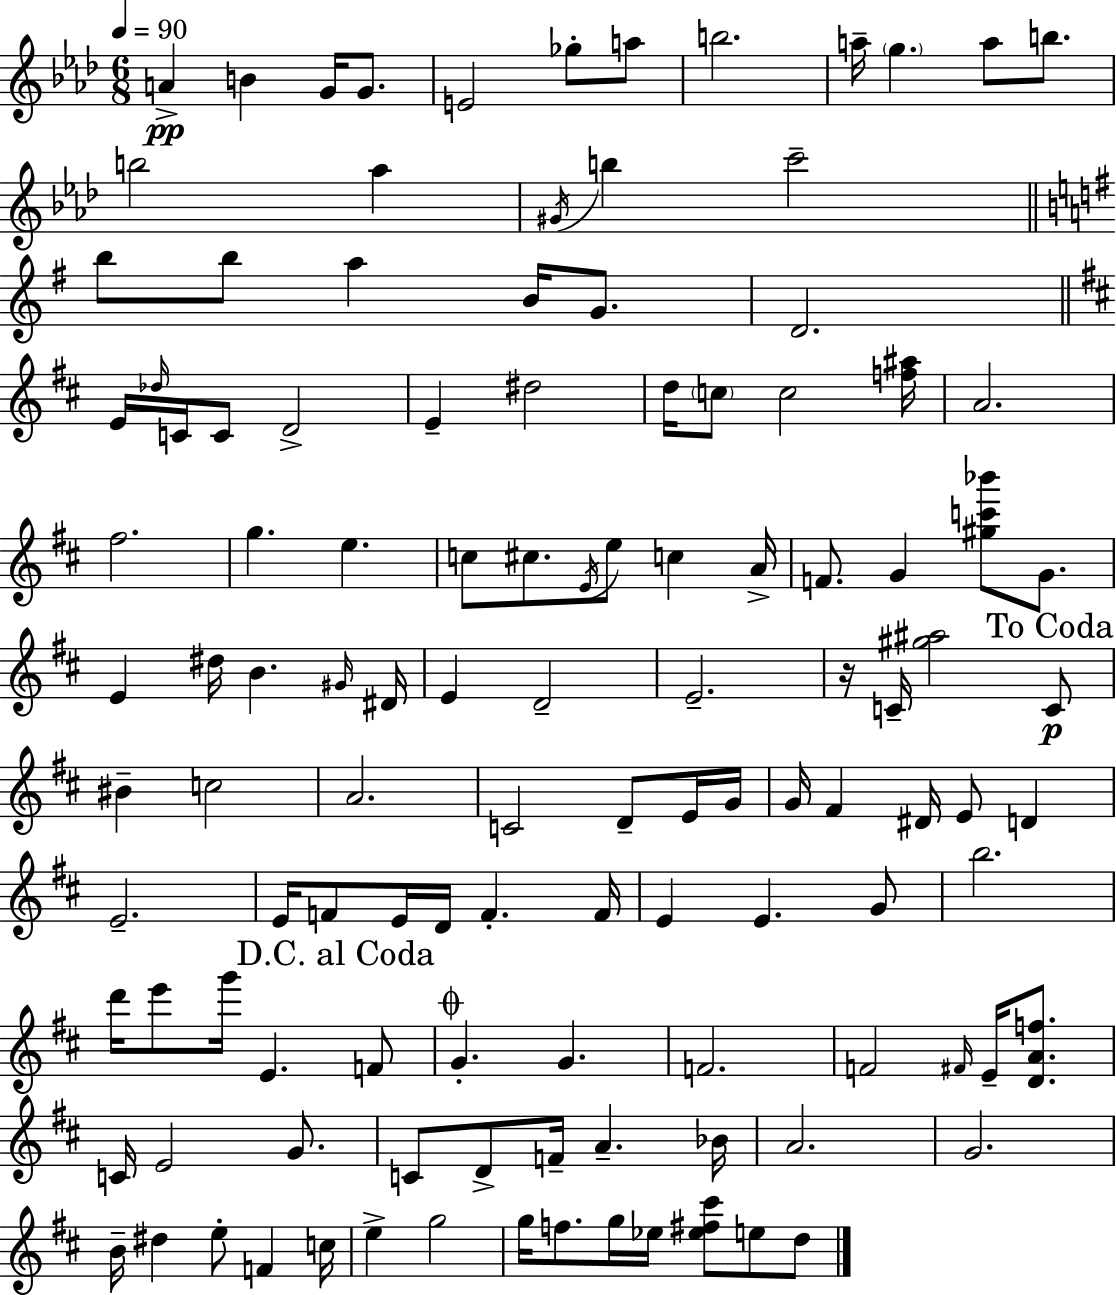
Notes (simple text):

A4/q B4/q G4/s G4/e. E4/h Gb5/e A5/e B5/h. A5/s G5/q. A5/e B5/e. B5/h Ab5/q {G#4/s} B5/q C6/h B5/e B5/e A5/q B4/s G4/e. D4/h. E4/s {Db5/s} C4/s C4/e D4/h E4/q D#5/h D5/s C5/e C5/h [F5,A#5]/s A4/h. F#5/h. G5/q. E5/q. C5/e C#5/e. {E4/s} E5/e C5/q A4/s F4/e. G4/q [G#5,C6,Bb6]/e G4/e. E4/q D#5/s B4/q. {G#4/s} D#4/s E4/q D4/h E4/h. R/s C4/s [G#5,A#5]/h C4/e B#4/q C5/h A4/h. C4/h D4/e E4/s G4/s G4/s F#4/q D#4/s E4/e D4/q E4/h. E4/s F4/e E4/s D4/s F4/q. F4/s E4/q E4/q. G4/e B5/h. D6/s E6/e G6/s E4/q. F4/e G4/q. G4/q. F4/h. F4/h {F#4/s} E4/s [D4,A4,F5]/e. C4/s E4/h G4/e. C4/e D4/e F4/s A4/q. Bb4/s A4/h. G4/h. B4/s D#5/q E5/e F4/q C5/s E5/q G5/h G5/s F5/e. G5/s Eb5/s [Eb5,F#5,C#6]/e E5/e D5/e